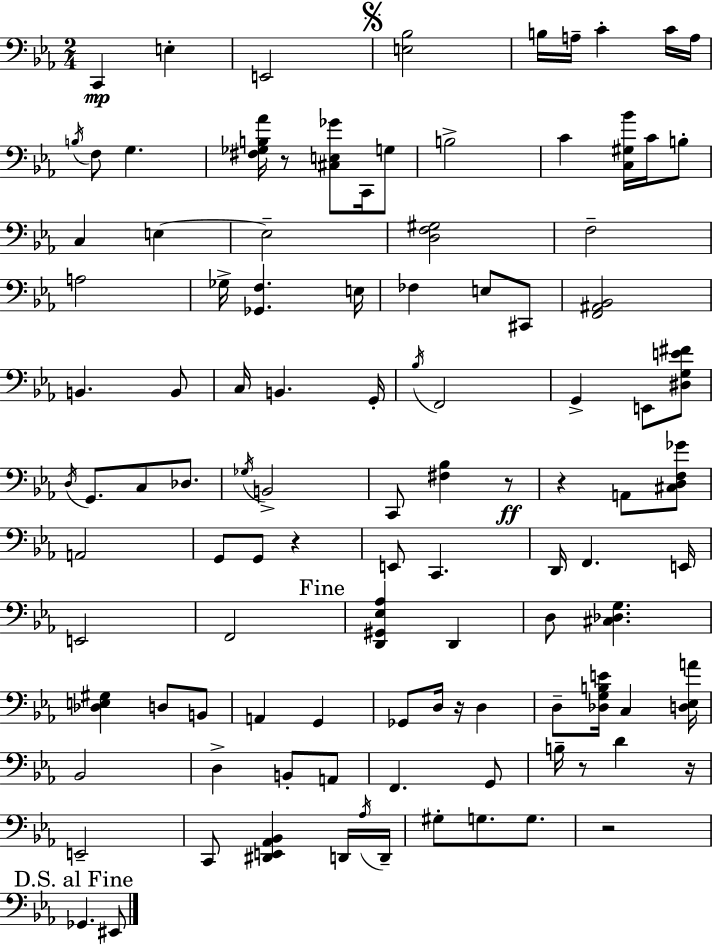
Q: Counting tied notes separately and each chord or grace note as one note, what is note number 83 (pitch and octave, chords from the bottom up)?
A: B2